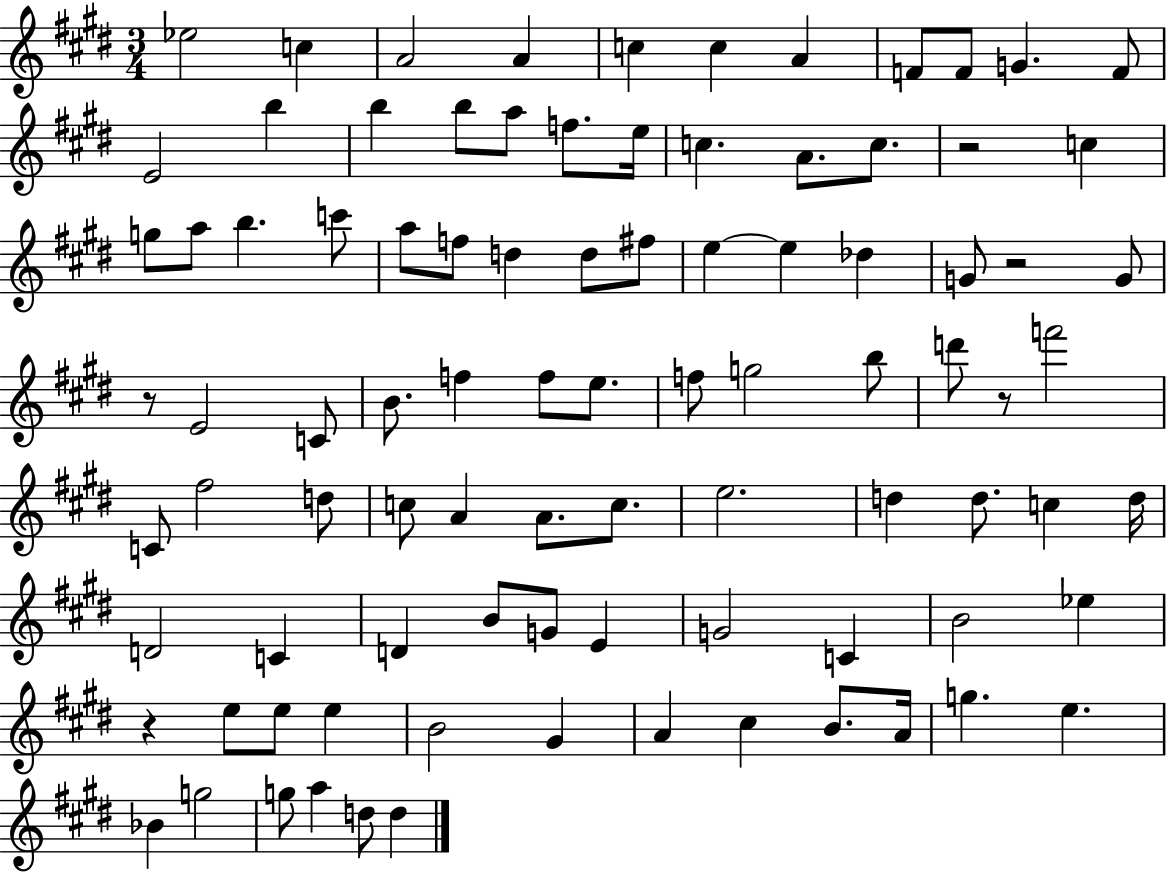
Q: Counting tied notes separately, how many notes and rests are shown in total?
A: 91